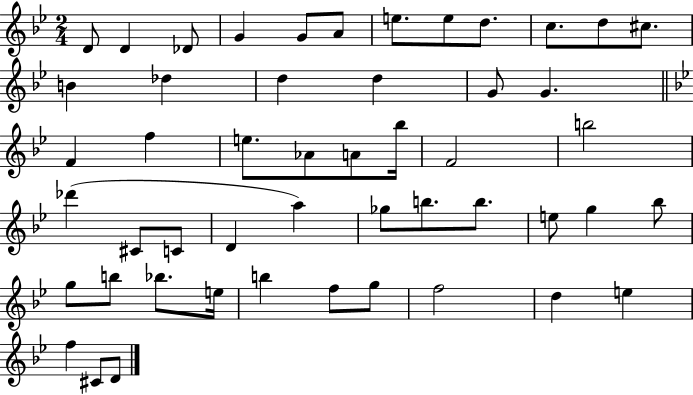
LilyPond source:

{
  \clef treble
  \numericTimeSignature
  \time 2/4
  \key bes \major
  d'8 d'4 des'8 | g'4 g'8 a'8 | e''8. e''8 d''8. | c''8. d''8 cis''8. | \break b'4 des''4 | d''4 d''4 | g'8 g'4. | \bar "||" \break \key bes \major f'4 f''4 | e''8. aes'8 a'8 bes''16 | f'2 | b''2 | \break des'''4( cis'8 c'8 | d'4 a''4) | ges''8 b''8. b''8. | e''8 g''4 bes''8 | \break g''8 b''8 bes''8. e''16 | b''4 f''8 g''8 | f''2 | d''4 e''4 | \break f''4 cis'8 d'8 | \bar "|."
}